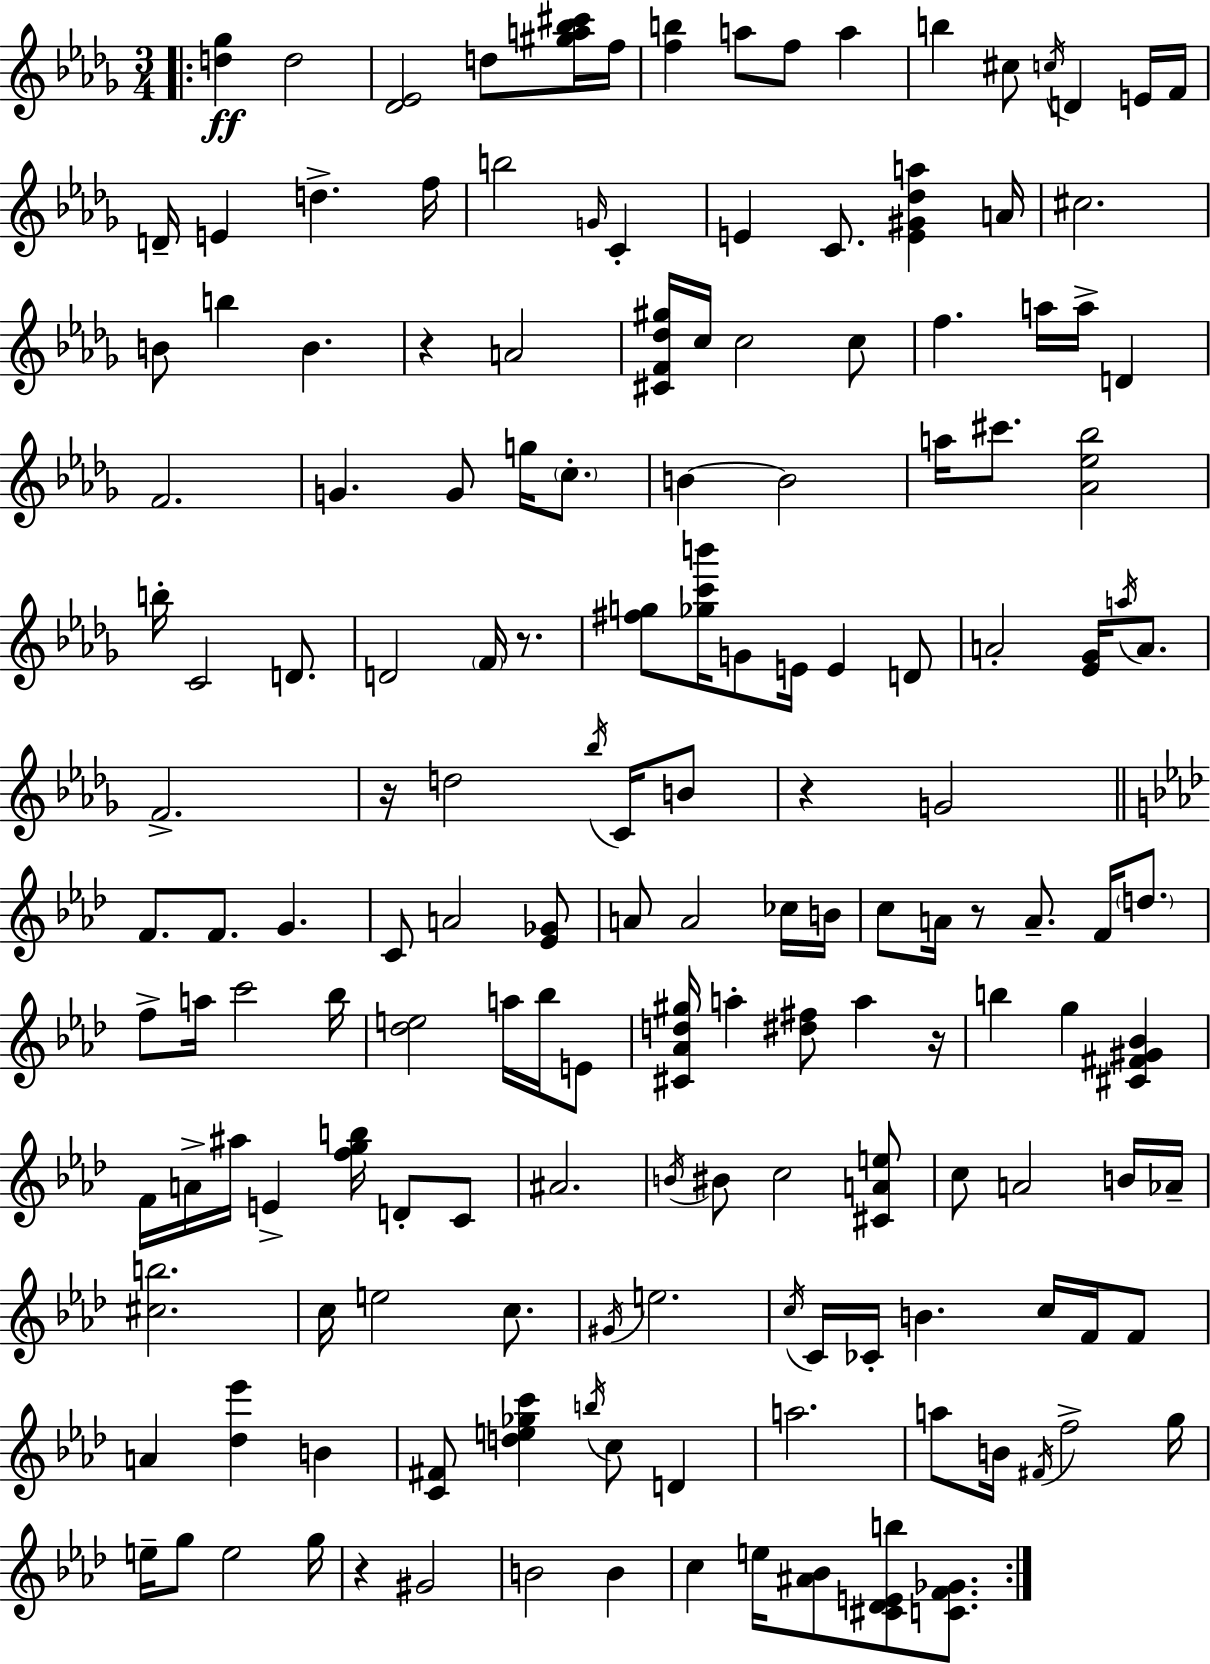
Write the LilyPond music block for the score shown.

{
  \clef treble
  \numericTimeSignature
  \time 3/4
  \key bes \minor
  \repeat volta 2 { \bar ".|:" <d'' ges''>4\ff d''2 | <des' ees'>2 d''8 <gis'' a'' bes'' cis'''>16 f''16 | <f'' b''>4 a''8 f''8 a''4 | b''4 cis''8 \acciaccatura { c''16 } d'4 e'16 f'16 | \break d'16-- e'4 d''4.-> f''16 | b''2 \grace { g'16 } c'4-. | e'4 c'8. <e' gis' des'' a''>4 a'16 | cis''2. | \break b'8 b''4 b'4. | r4 a'2 | <cis' f' des'' gis''>16 c''16 c''2 c''8 | f''4. a''16 a''16-> d'4 | \break f'2. | g'4. g'8 g''16 \parenthesize c''8.-. | b'4~ b'2 | a''16 cis'''8. <aes' ees'' bes''>2 | \break b''16-. c'2 d'8. | d'2 \parenthesize f'16 r8. | <fis'' g''>8 <ges'' c''' b'''>16 g'8 e'16 e'4 d'8 | a'2-. <ees' ges'>16 \acciaccatura { a''16 } a'8. | \break f'2.-> | r16 d''2 \acciaccatura { bes''16 } c'16 b'8 | r4 g'2 | \bar "||" \break \key aes \major f'8. f'8. g'4. | c'8 a'2 <ees' ges'>8 | a'8 a'2 ces''16 b'16 | c''8 a'16 r8 a'8.-- f'16 \parenthesize d''8. | \break f''8-> a''16 c'''2 bes''16 | <des'' e''>2 a''16 bes''16 e'8 | <cis' aes' d'' gis''>16 a''4-. <dis'' fis''>8 a''4 r16 | b''4 g''4 <cis' fis' gis' bes'>4 | \break f'16 a'16-> ais''16 e'4-> <f'' g'' b''>16 d'8-. c'8 | ais'2. | \acciaccatura { b'16 } bis'8 c''2 <cis' a' e''>8 | c''8 a'2 b'16 aes'16-- | \break <cis'' b''>2. | c''16 e''2 c''8. | \acciaccatura { gis'16 } e''2. | \acciaccatura { c''16 } c'16 ces'16-. b'4. c''16 f'16 f'8 | \break a'4 <des'' ees'''>4 b'4 | <c' fis'>8 <d'' e'' ges'' c'''>4 \acciaccatura { b''16 } c''8 d'4 | a''2. | a''8 b'16 \acciaccatura { fis'16 } f''2-> g''16 | \break e''16-- g''8 e''2 g''16 | r4 gis'2 | b'2 b'4 | c''4 e''16 <ais' bes'>8 <cis' des' e' b''>8 <c' f' ges'>8. | \break }
}